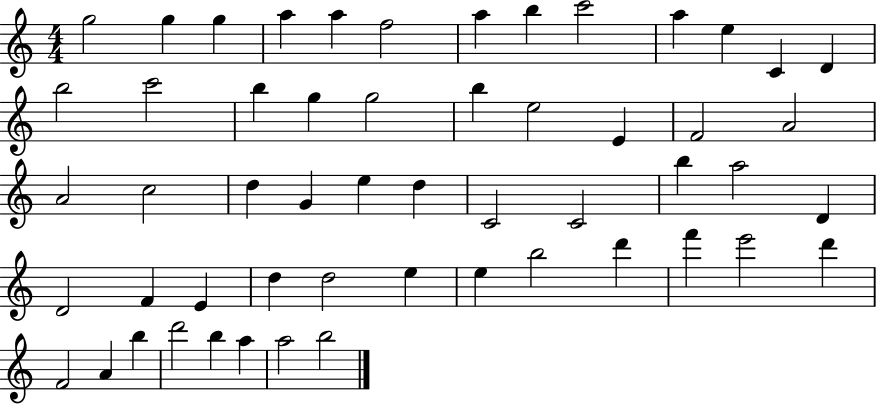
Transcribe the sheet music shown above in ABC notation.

X:1
T:
M:4/4
L:1/8
K:C
g4 g2 g2 | a2 a2 f4 | a2 b2 c'4 | a2 e2 C2 D2 |
b4 c'4 | b2 g2 g4 | b2 e4 E2 | F4 A4 |
A4 c4 | d2 G2 e2 d2 | C4 C4 | b2 a4 D2 |
D4 F2 E2 | d2 d4 e2 | e2 b4 d'2 | f'2 e'4 d'2 |
F4 A2 b2 | d'4 b2 a2 | a4 b4 |]